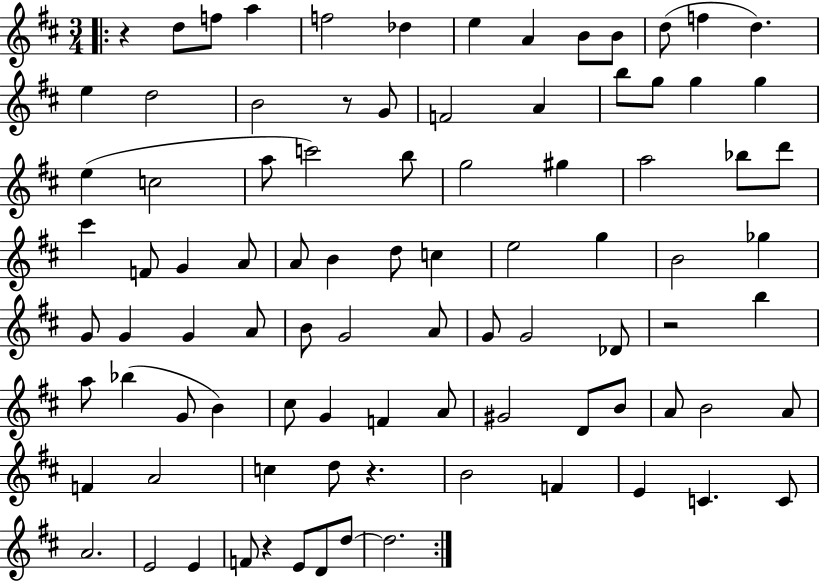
{
  \clef treble
  \numericTimeSignature
  \time 3/4
  \key d \major
  \repeat volta 2 { \bar ".|:" r4 d''8 f''8 a''4 | f''2 des''4 | e''4 a'4 b'8 b'8 | d''8( f''4 d''4.) | \break e''4 d''2 | b'2 r8 g'8 | f'2 a'4 | b''8 g''8 g''4 g''4 | \break e''4( c''2 | a''8 c'''2) b''8 | g''2 gis''4 | a''2 bes''8 d'''8 | \break cis'''4 f'8 g'4 a'8 | a'8 b'4 d''8 c''4 | e''2 g''4 | b'2 ges''4 | \break g'8 g'4 g'4 a'8 | b'8 g'2 a'8 | g'8 g'2 des'8 | r2 b''4 | \break a''8 bes''4( g'8 b'4) | cis''8 g'4 f'4 a'8 | gis'2 d'8 b'8 | a'8 b'2 a'8 | \break f'4 a'2 | c''4 d''8 r4. | b'2 f'4 | e'4 c'4. c'8 | \break a'2. | e'2 e'4 | f'8 r4 e'8 d'8 d''8~ | d''2. | \break }
}